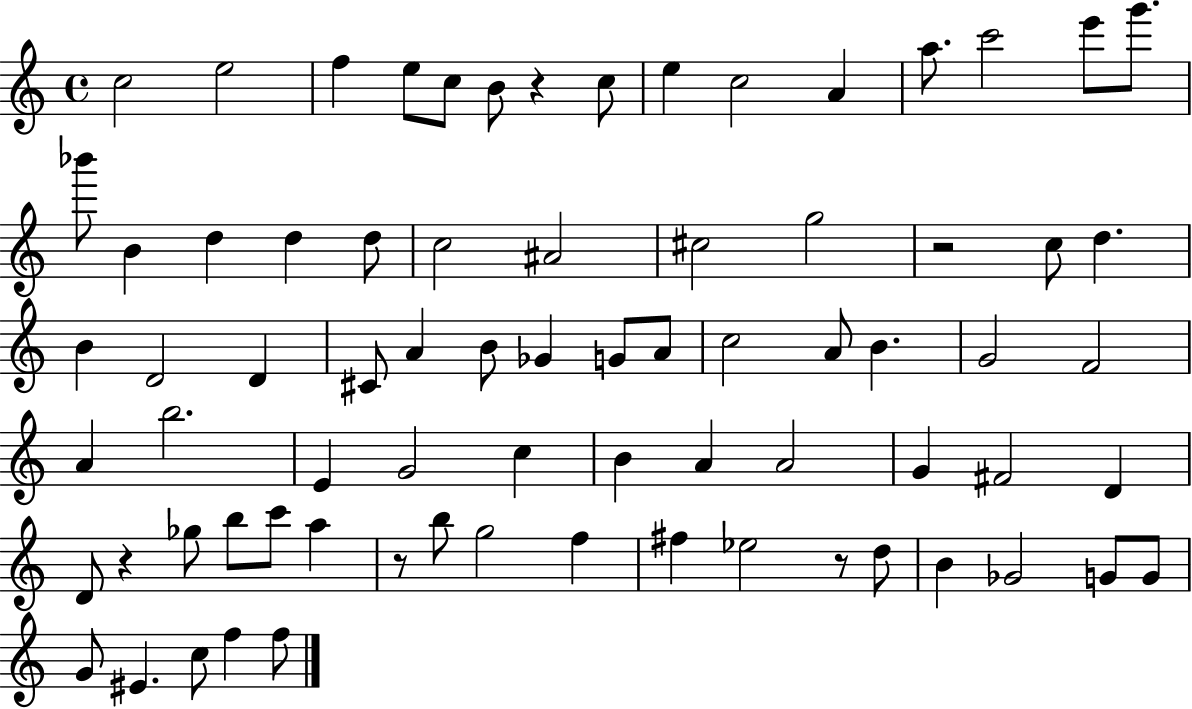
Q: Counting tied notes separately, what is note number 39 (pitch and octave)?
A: F4